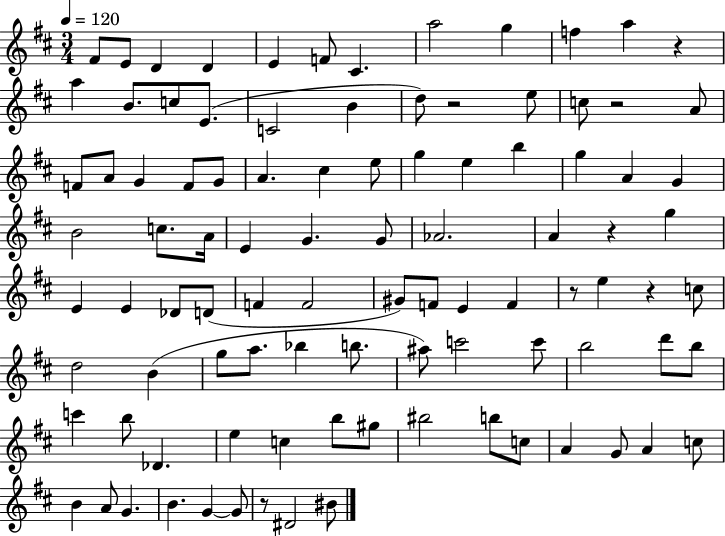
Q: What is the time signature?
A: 3/4